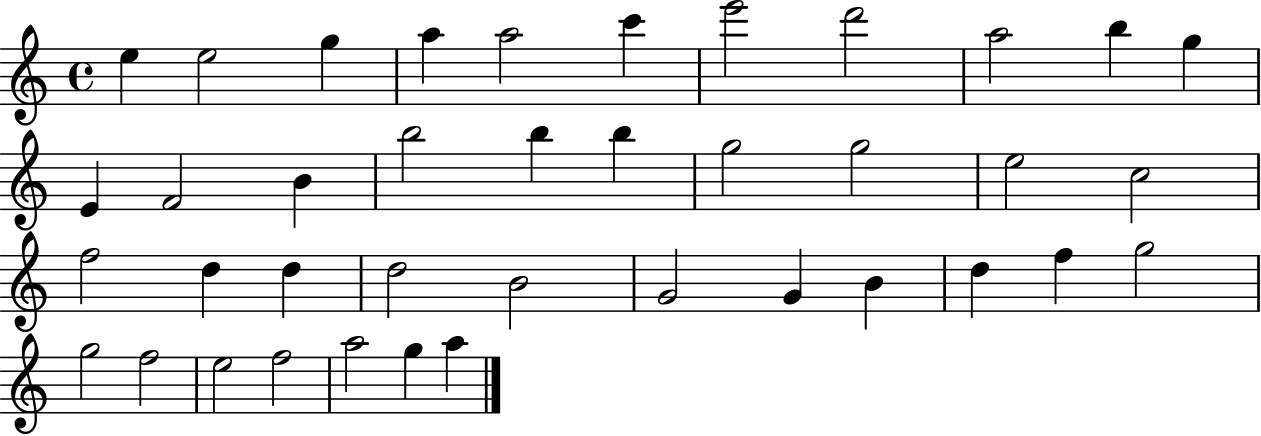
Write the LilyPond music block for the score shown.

{
  \clef treble
  \time 4/4
  \defaultTimeSignature
  \key c \major
  e''4 e''2 g''4 | a''4 a''2 c'''4 | e'''2 d'''2 | a''2 b''4 g''4 | \break e'4 f'2 b'4 | b''2 b''4 b''4 | g''2 g''2 | e''2 c''2 | \break f''2 d''4 d''4 | d''2 b'2 | g'2 g'4 b'4 | d''4 f''4 g''2 | \break g''2 f''2 | e''2 f''2 | a''2 g''4 a''4 | \bar "|."
}